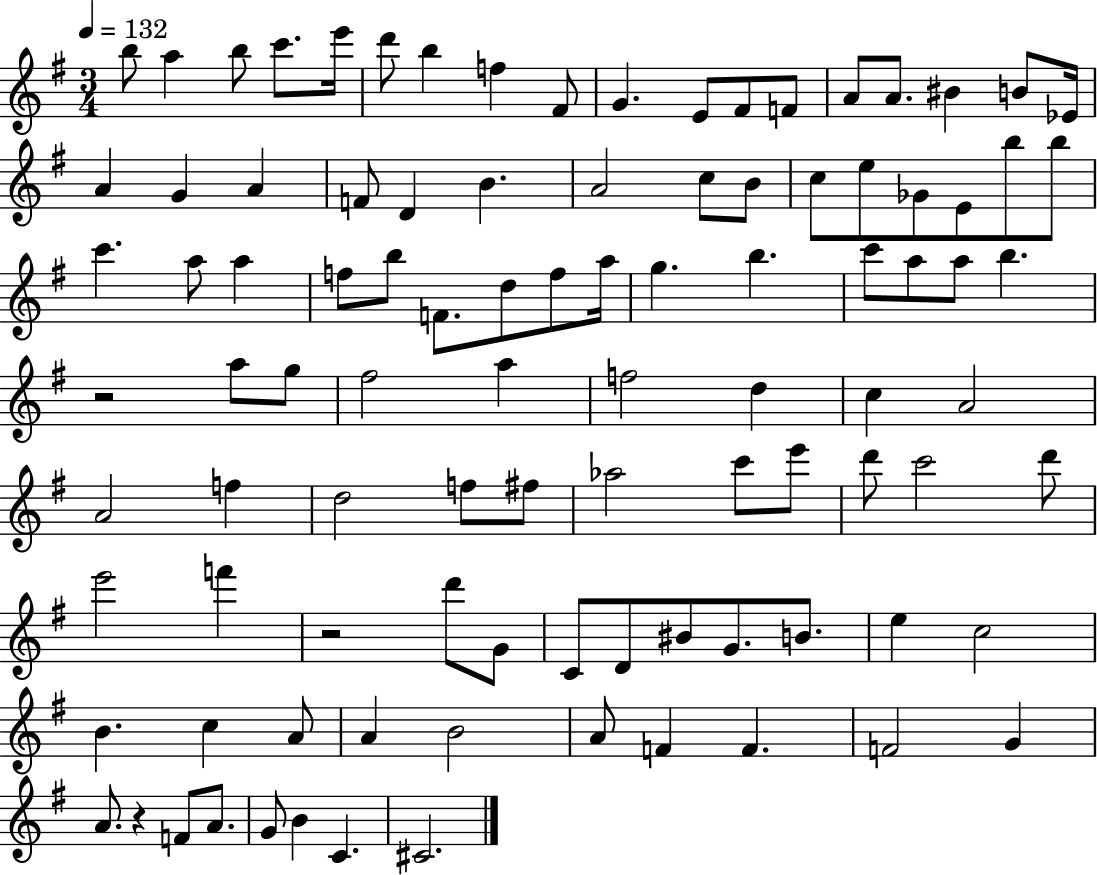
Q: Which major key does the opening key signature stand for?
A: G major